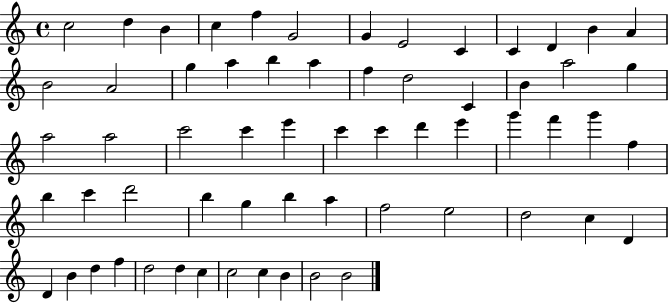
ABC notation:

X:1
T:
M:C
L:1/8
K:C
c4 d2 B2 | c2 f2 G4 | G2 E4 C2 | C2 D2 B2 A2 |
B4 A4 | g2 a2 b2 a2 | f2 d4 C2 | B2 a4 g2 |
a4 a4 | c'4 c'2 e'2 | c'2 c'2 d'2 e'2 | g'2 f'2 g'2 f2 |
b2 c'2 d'4 | b2 g2 b2 a2 | f4 e4 | d4 c2 D2 |
D2 B2 d2 f2 | d4 d2 c2 | c4 c2 B2 | B4 B4 |]